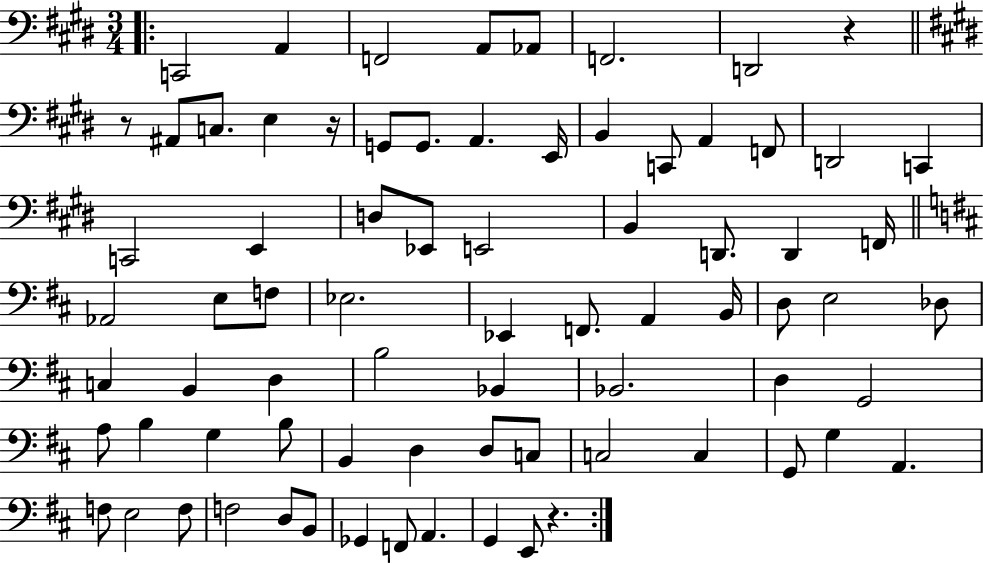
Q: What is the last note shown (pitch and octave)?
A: E2